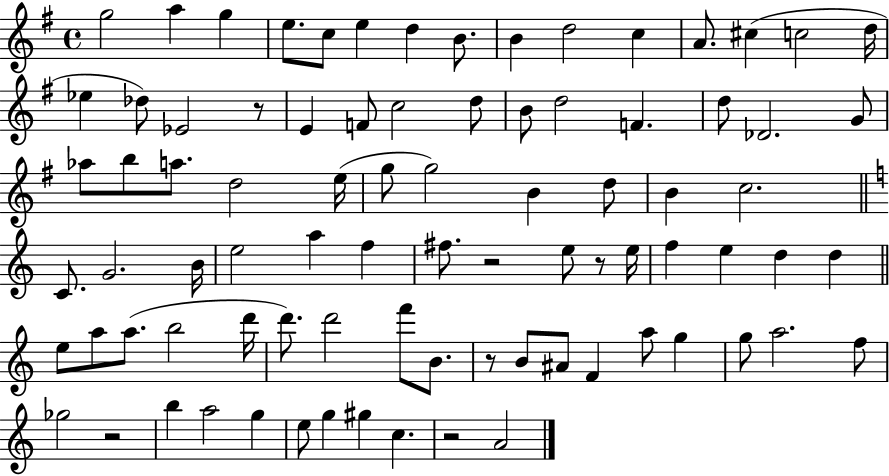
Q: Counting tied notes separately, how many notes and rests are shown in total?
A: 84